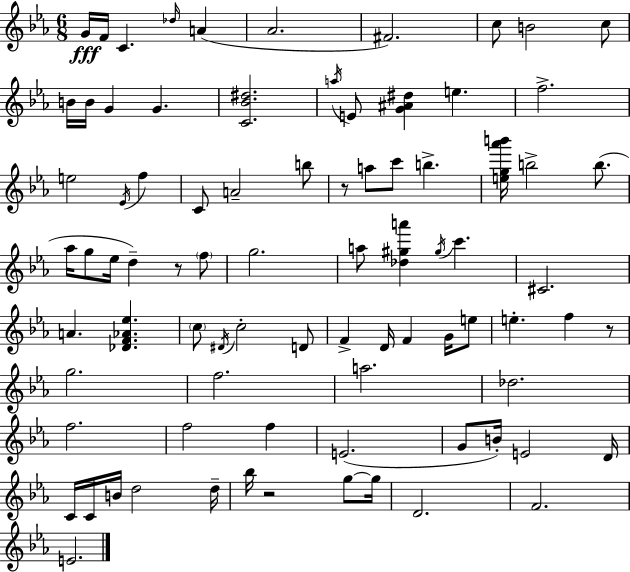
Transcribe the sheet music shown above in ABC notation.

X:1
T:
M:6/8
L:1/8
K:Eb
!fff!G/2 F/2 C3 {_d/2} (=A2 | A6 | ^F6) | c =B4 c |
=B/2 =B/2 G2 G3 | [CB^d]6 | {/=a/2} =E [G^A^d]2 =e3 | !accent!f6 |
=e4 {/_E/2} f2 | C !tenuto!=A4 =b | z =a c' !accent!=b3 | [=ega'=b']/2 !accent!=b4 (=b3/2 |
a/2 g e/2 !tenuto!d2) z f | g6 | =a [_d^g=a']2 {/^g/2} c'3 | ^C6 |
=A3 [_DF_Ae]3 | c {/^D/2} .c4 =D | !accent!F2 D/2 F2 G/2 =e | .=e3 f2 z |
g6 | f6 | =a6 | _d6 |
f6 | f4 f2 | (=E6 | G .=B/2) =E4 D/2 |
C/2 C/2 =B/2 d4 !tenuto!d/2 | b/2 z4 g- g/2 | D6 | F6 |
=E6 |]